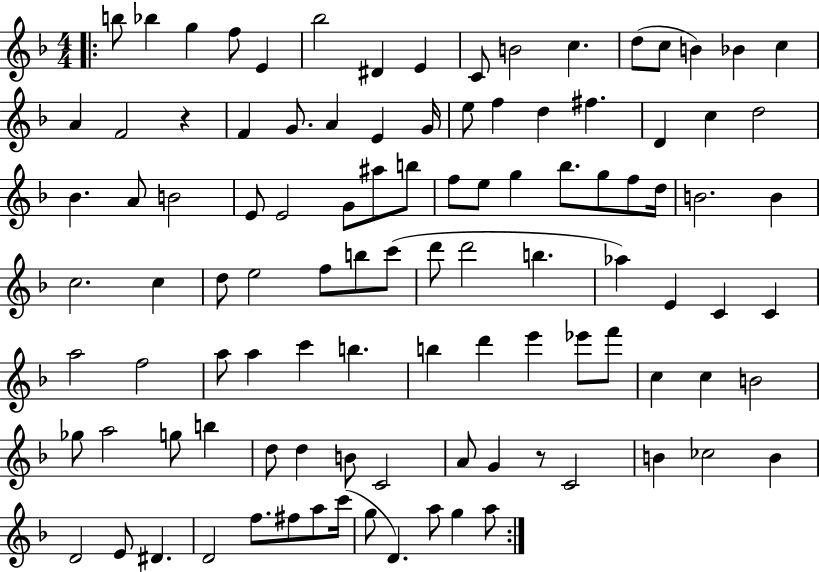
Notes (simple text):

B5/e Bb5/q G5/q F5/e E4/q Bb5/h D#4/q E4/q C4/e B4/h C5/q. D5/e C5/e B4/q Bb4/q C5/q A4/q F4/h R/q F4/q G4/e. A4/q E4/q G4/s E5/e F5/q D5/q F#5/q. D4/q C5/q D5/h Bb4/q. A4/e B4/h E4/e E4/h G4/e A#5/e B5/e F5/e E5/e G5/q Bb5/e. G5/e F5/e D5/s B4/h. B4/q C5/h. C5/q D5/e E5/h F5/e B5/e C6/e D6/e D6/h B5/q. Ab5/q E4/q C4/q C4/q A5/h F5/h A5/e A5/q C6/q B5/q. B5/q D6/q E6/q Eb6/e F6/e C5/q C5/q B4/h Gb5/e A5/h G5/e B5/q D5/e D5/q B4/e C4/h A4/e G4/q R/e C4/h B4/q Cb5/h B4/q D4/h E4/e D#4/q. D4/h F5/e. F#5/e A5/e C6/s G5/e D4/q. A5/e G5/q A5/e